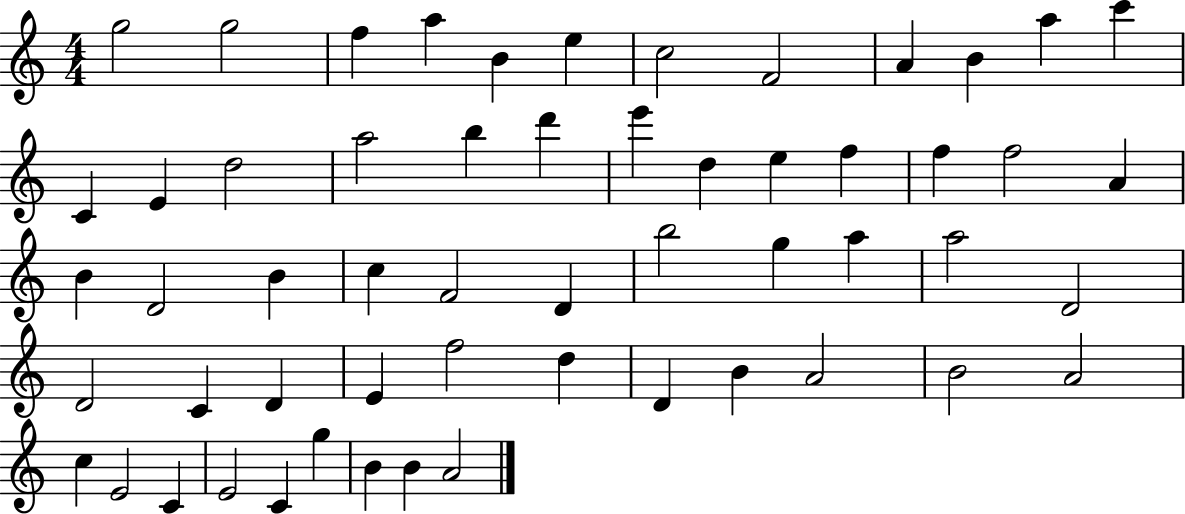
G5/h G5/h F5/q A5/q B4/q E5/q C5/h F4/h A4/q B4/q A5/q C6/q C4/q E4/q D5/h A5/h B5/q D6/q E6/q D5/q E5/q F5/q F5/q F5/h A4/q B4/q D4/h B4/q C5/q F4/h D4/q B5/h G5/q A5/q A5/h D4/h D4/h C4/q D4/q E4/q F5/h D5/q D4/q B4/q A4/h B4/h A4/h C5/q E4/h C4/q E4/h C4/q G5/q B4/q B4/q A4/h